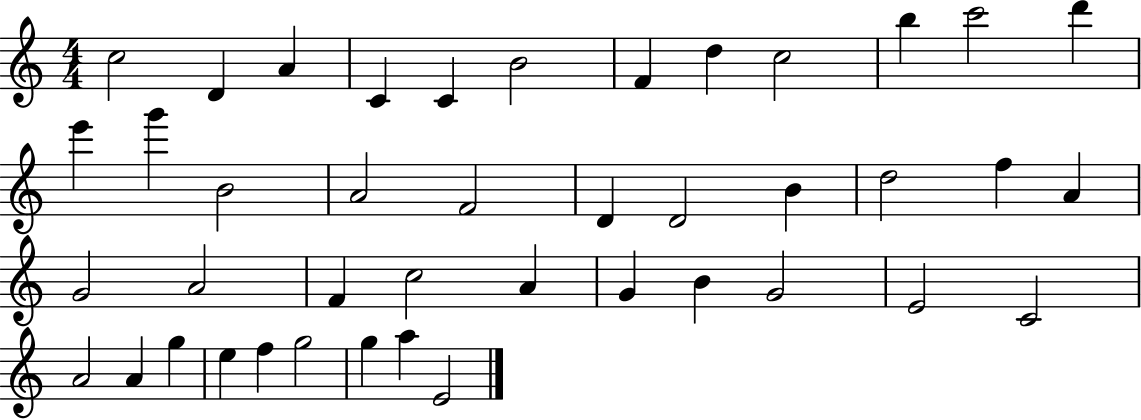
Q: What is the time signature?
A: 4/4